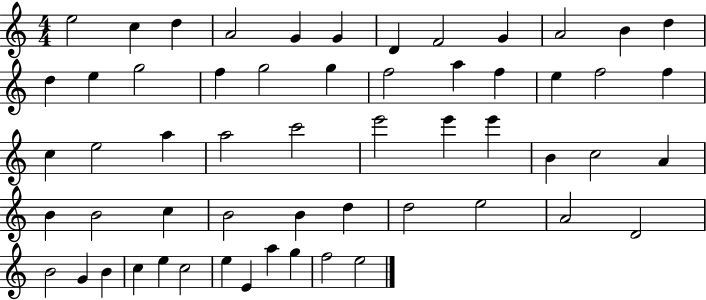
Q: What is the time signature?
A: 4/4